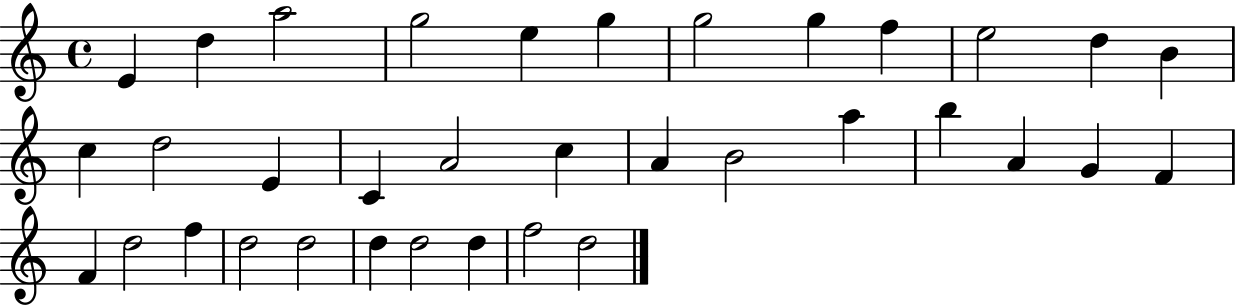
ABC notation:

X:1
T:
M:C
L:1/8
K:C
E2 d2 a4 | g4 e2 g2 | g4 g2 f2 | e4 d2 B2 |
c2 d4 E2 | C2 A4 c2 | A2 B4 a2 | b2 A2 G2 F2 |
F2 d4 f2 | d4 d4 | d2 d4 d2 | f4 d4 |]